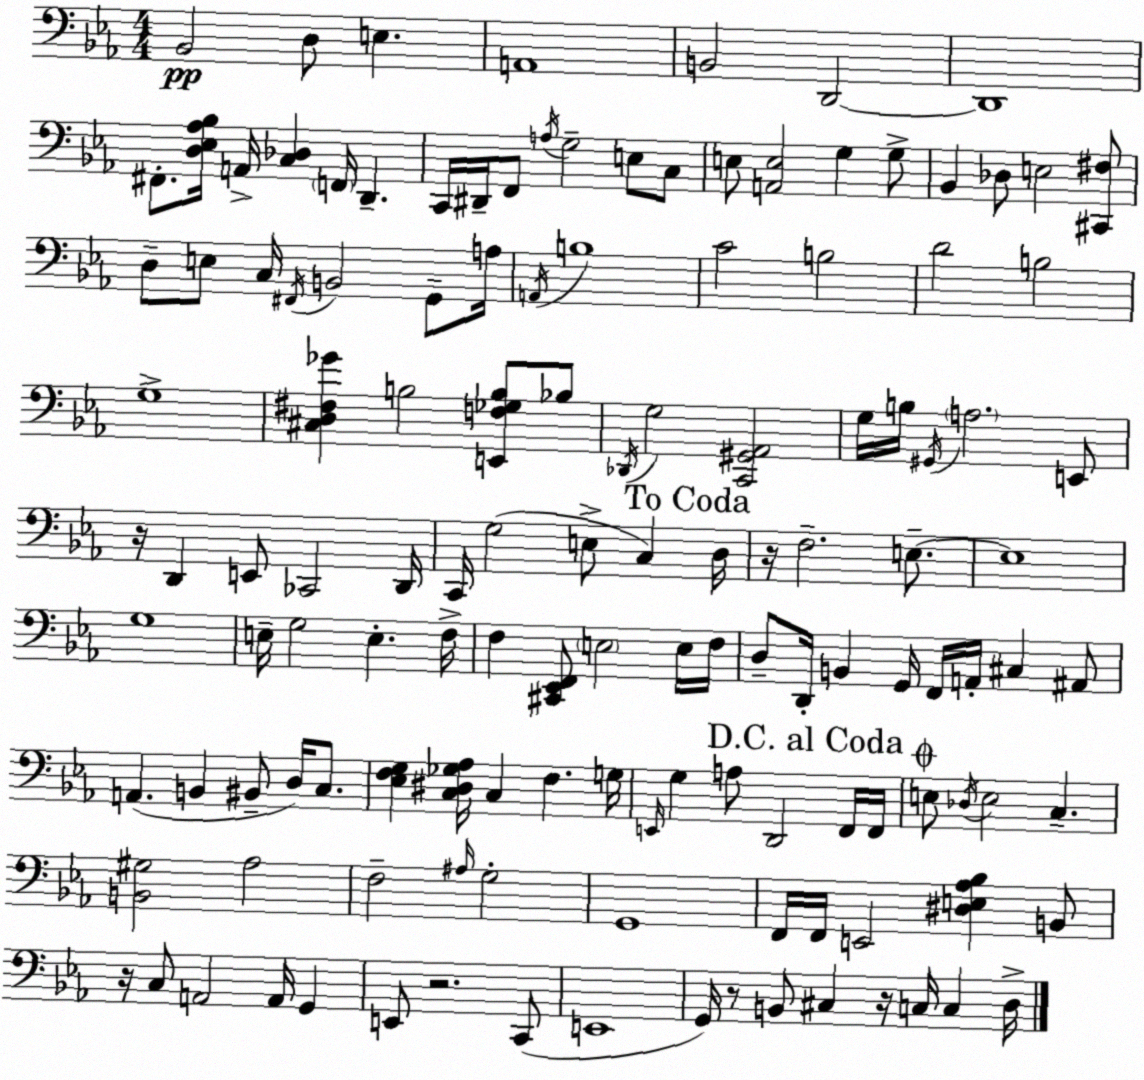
X:1
T:
M:4/4
L:1/8
K:Eb clef=bass
!pp!B,,4 D, =E,3 | =A,,8 | =B,,4 D,,4- | D,,8 |
.^F,,3/2 [D,E,A,B,]/2 !accent!=A,,/2 [C,_D,]2 =F,,/2 !tenuto!=D,,3 | C,,/2 !tenuto!^D,,/2 F,, {/=A,/2} !tenuto!G,4 =E, C, | =E, [=A,,=E,]4 G,2 !accent!G, | B,,2 _D, =E,4 [^C,,^F,] |
!tenuto!D, =E, C,/2 {/^F,,/2} =B,,4 !tenuto!G,, =A,/2 | {/=A,,/2} =B,8 | C4 =B,4 | D4 =B,4 |
!accent!G,8 | [^C,D,^F,_G]2 =B,4 [=E,,=F,_G,=B,] _B, | {/_D,,/2} G,4 [C,,^G,,A,,]4 | G,/2 =B,/2 {/^G,,/2} =A,6 =E,, |
z/2 D,,2 =E,, _C,,4 D,,/2 | C,,/2 (G,4 !accent!=E, C,2) D,/2 "^To Coda"| z/2 !tenuto!F,6 !tenuto!=E,3/2- | =E,8 |
G,8 | !tenuto!=E,/2 G,4 .=E,3 !accent!F,/2 | F,2 [^C,,E,,F,,] =E,4 =E,/2 F,/2 | !tenuto!D, .D,,/2 =B,,2 G,,/2 F,,/2 .=A,,/2 ^C,2 ^A,, |
(=A,,3 =B,,2 !tenuto!^B,, D,/2) C,3/2 | [E,F,G,]2 [C,^D,_G,A,]/2 C,2 F,3 =G,/2 | {=E,,/2} G,2 =A, D,,4 F,,/2 F,,/2 "^D.C. al Coda"| !coda!=E, {/_D,/2} =E,4 !tenuto!C,3 |
[=B,,^G,]4 A,4 | !tenuto!F,4 {^A,/2} .G,4 | G,,8 | F,,/2 F,,/2 =E,,4 [^D,=E,A,B,]2 =B,, |
z/2 C, =A,,4 =A,,/2 G,,2 | =E,, z6 (C,, | =E,,8 | G,,/2) z =B,, ^C,2 z/2 =C,/2 =C,2 !accent!D,/2 |]